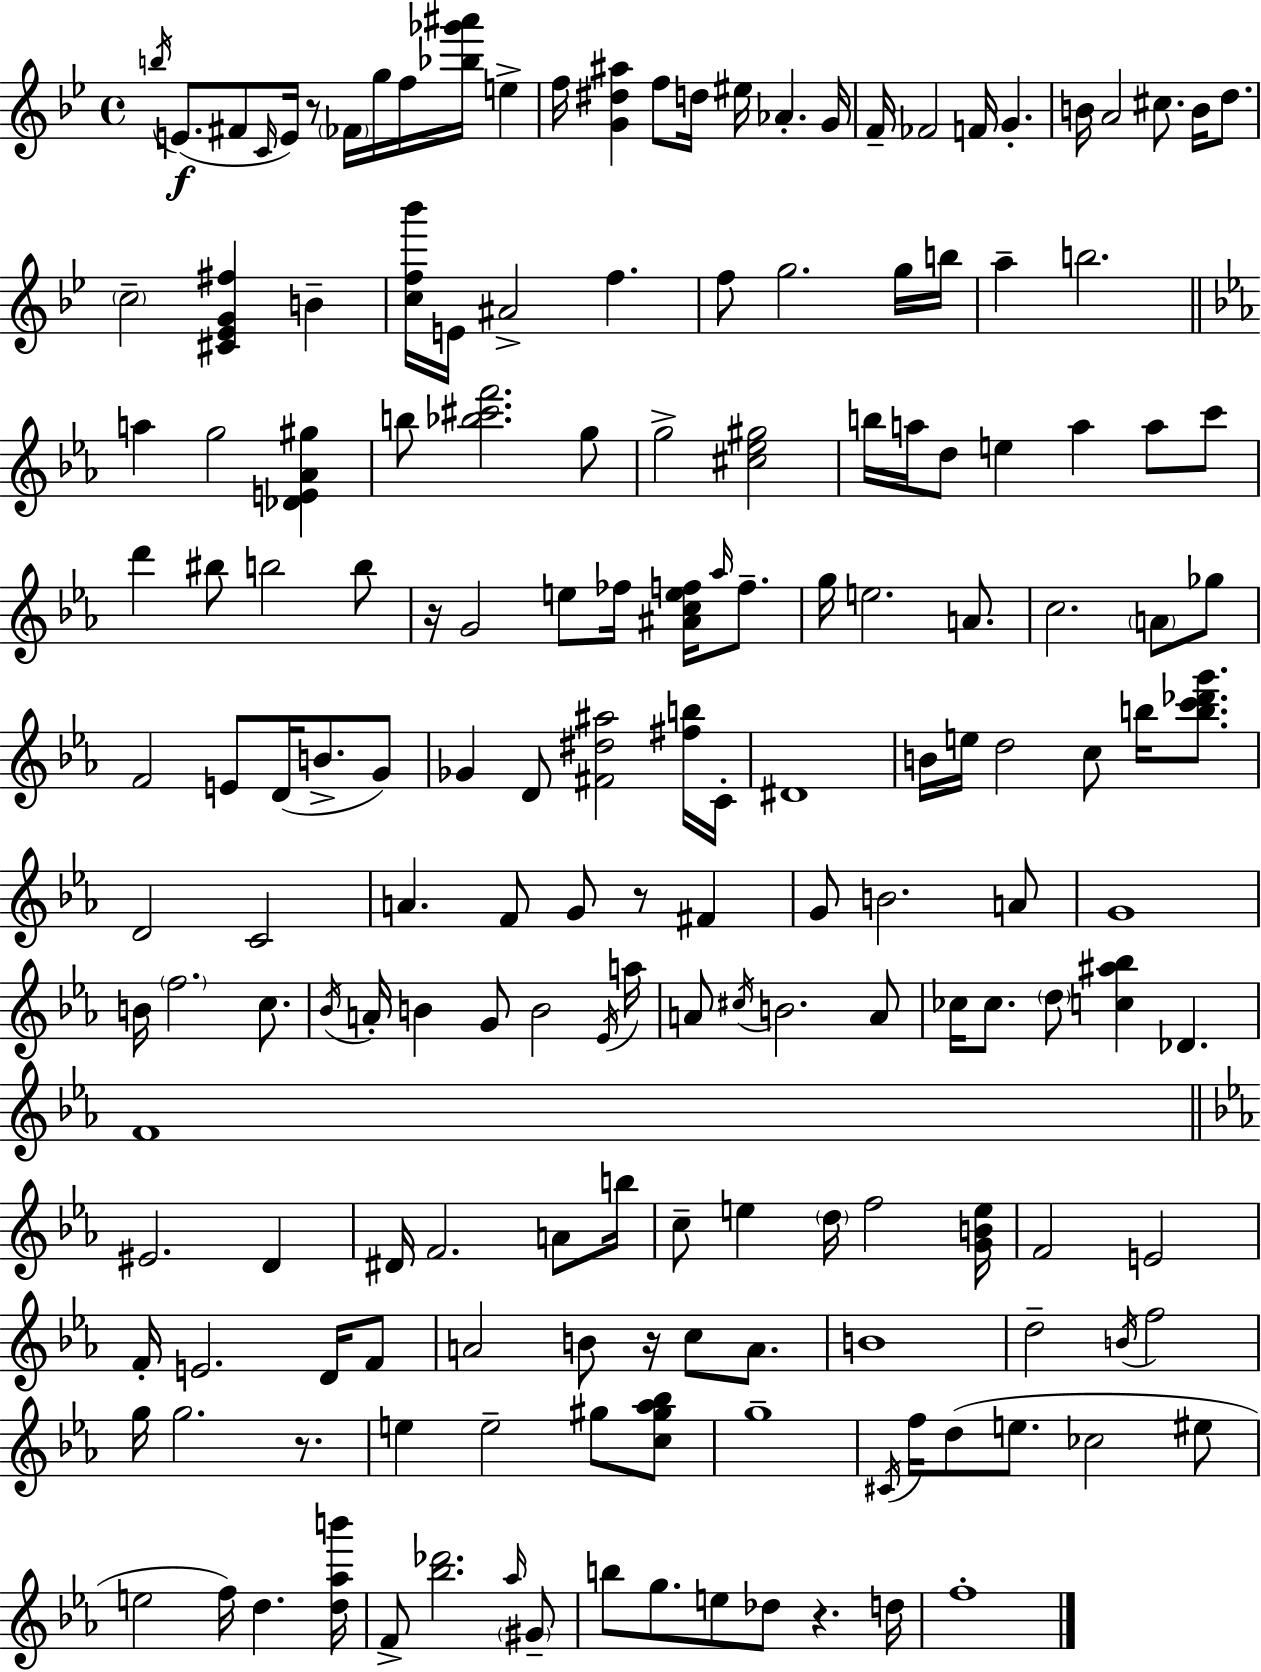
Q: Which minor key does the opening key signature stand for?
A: G minor